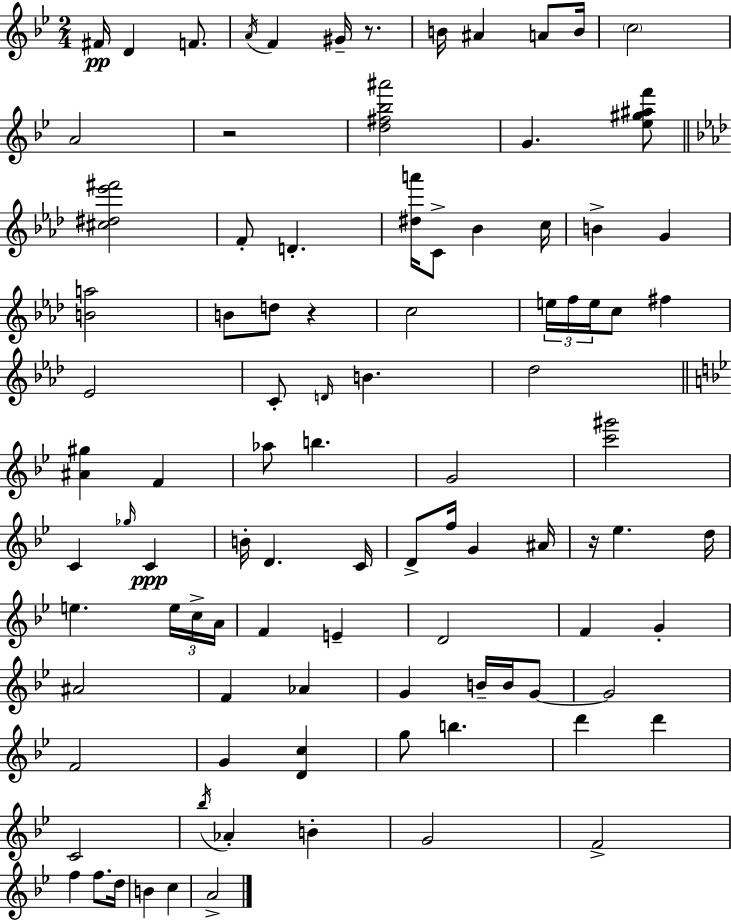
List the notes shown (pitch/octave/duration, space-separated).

F#4/s D4/q F4/e. {A4/s} F4/q G#4/s R/e. B4/s A#4/q A4/e B4/s C5/h A4/h R/h [D5,F#5,Bb5,A#6]/h G4/q. [Eb5,G#5,A#5,F6]/e [C#5,D#5,Eb6,F#6]/h F4/e D4/q. [D#5,A6]/s C4/e Bb4/q C5/s B4/q G4/q [B4,A5]/h B4/e D5/e R/q C5/h 3(E5/s F5/s E5/s) C5/e F#5/q Eb4/h C4/e {D4/s} B4/q. Db5/h [A#4,G#5]/q F4/q Ab5/e B5/q. G4/h [C6,G#6]/h C4/q {Gb5/s} C4/q B4/s D4/q. C4/s D4/e F5/s G4/q A#4/s R/s Eb5/q. D5/s E5/q. 3(E5/s C5/s A4/s) F4/q E4/q D4/h F4/q G4/q A#4/h F4/q Ab4/q G4/q B4/s B4/s G4/e G4/h F4/h G4/q [D4,C5]/q G5/e B5/q. D6/q D6/q C4/h {Bb5/s} Ab4/q B4/q G4/h F4/h F5/q F5/e. D5/s B4/q C5/q A4/h